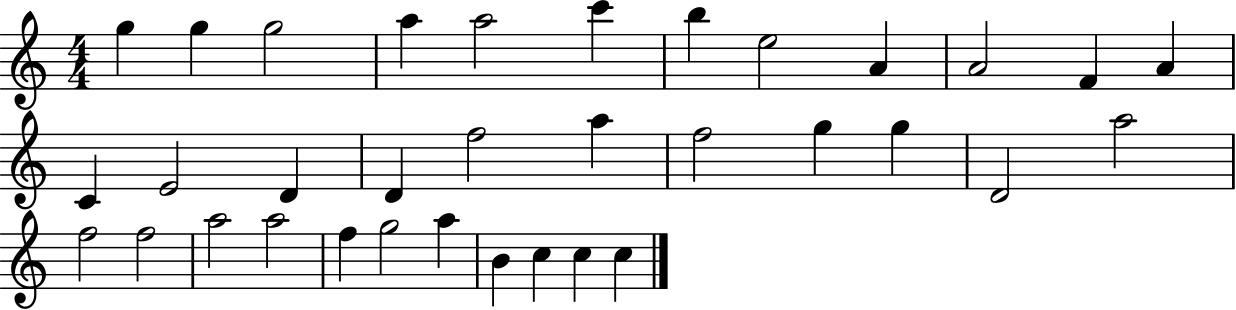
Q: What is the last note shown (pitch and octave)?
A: C5